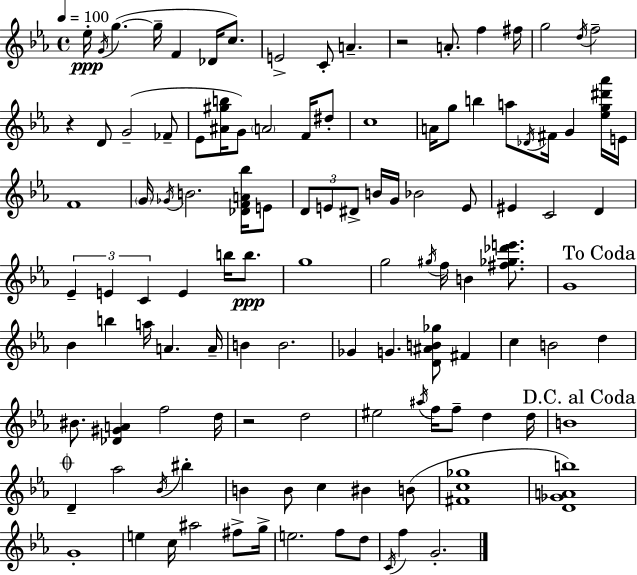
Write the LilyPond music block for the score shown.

{
  \clef treble
  \time 4/4
  \defaultTimeSignature
  \key ees \major
  \tempo 4 = 100
  ees''16-.\ppp \acciaccatura { g'16 } g''4.~( g''16-- f'4 des'16 c''8.) | e'2-> c'8-. a'4.-- | r2 a'8.-. f''4 fis''16 | g''2 \acciaccatura { d''16 } f''2-- | \break r4 d'8 g'2--( fes'8-- | ees'8 <ais' gis'' b''>16 g'8) \parenthesize a'2 f'16 dis''8-. | c''1 | a'16 g''8 b''4 a''8 \acciaccatura { des'16 } fis'16 g'4 <ees'' g'' dis''' aes'''>16 e'16 | \break f'1 | \parenthesize g'16 \acciaccatura { ges'16 } b'2. <des' f' a' bes''>16 e'8 | \tuplet 3/2 { d'8 e'8 dis'8-> } b'16 g'16 bes'2 e'8 | eis'4 c'2 d'4 | \break \tuplet 3/2 { ees'4-- e'4 c'4 } e'4 b''16 b''8.\ppp | g''1 | g''2 \acciaccatura { gis''16 } f''16 b'4 <fis'' ges'' des''' e'''>8. | g'1 | \break \once \override Score.RehearsalMark.break-visibility = #begin-of-line-invisible \once \override Score.RehearsalMark.self-alignment-X = #RIGHT \mark "To Coda" bes'4 b''4 a''16 a'4. a'16-- | b'4 b'2. | ges'4 g'4. <d' ais' b' ges''>8 fis'4 | c''4 b'2 d''4 | \break bis'8. <des' gis' a'>4 f''2 d''16 | r2 d''2 | eis''2 \acciaccatura { ais''16 } f''16 f''8-- d''4 d''16 | b'1 | \break \once \override Score.RehearsalMark.break-visibility = #begin-of-line-invisible \once \override Score.RehearsalMark.self-alignment-X = #RIGHT \mark "D.C. al Coda" <>^\markup { \musicglyph "scripts.coda" } d'4-- aes''2 \acciaccatura { bes'16 } bis''4-. | b'4 b'8 c''4 bis'4 b'8( | <fis' c'' ges''>1 | <d' ges' a' b''>1) | \break g'1-. | e''4 c''16 ais''2 fis''8-> g''16-> | e''2. f''8 d''8 | \acciaccatura { c'16 } f''4 g'2.-. | \break \bar "|."
}